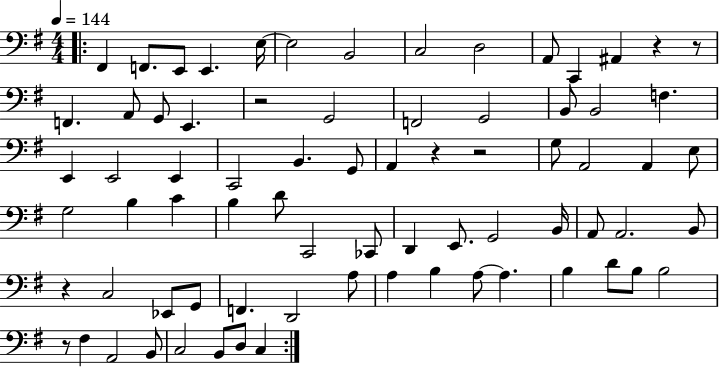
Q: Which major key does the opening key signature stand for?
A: G major